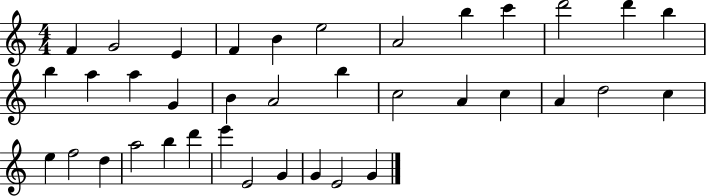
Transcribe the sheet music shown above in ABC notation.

X:1
T:
M:4/4
L:1/8
K:C
F2 G4 E2 | F2 B2 e4 | A4 b2 c'2 | d'4 d'2 b2 |
b2 a2 a2 G2 | B2 A4 b2 | c4 A2 c2 | A2 d4 c2 |
e2 f4 d2 | a4 b2 d'2 | e'2 E4 G2 | G2 E4 G2 |]